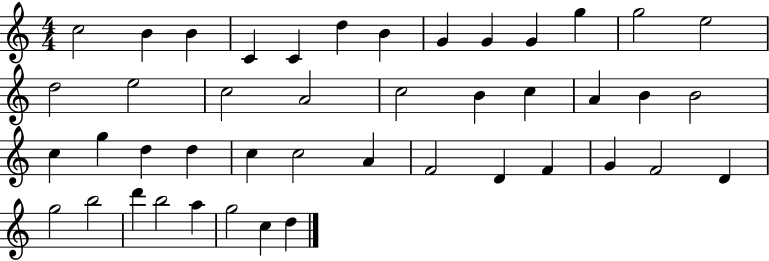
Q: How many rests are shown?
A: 0